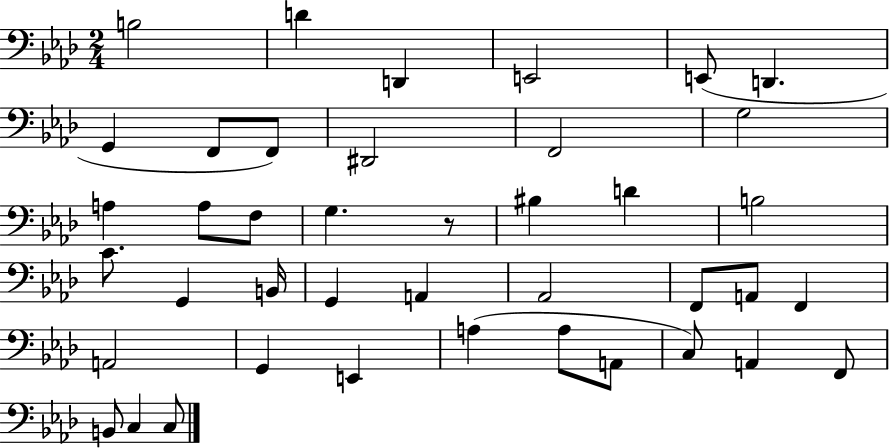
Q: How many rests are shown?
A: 1